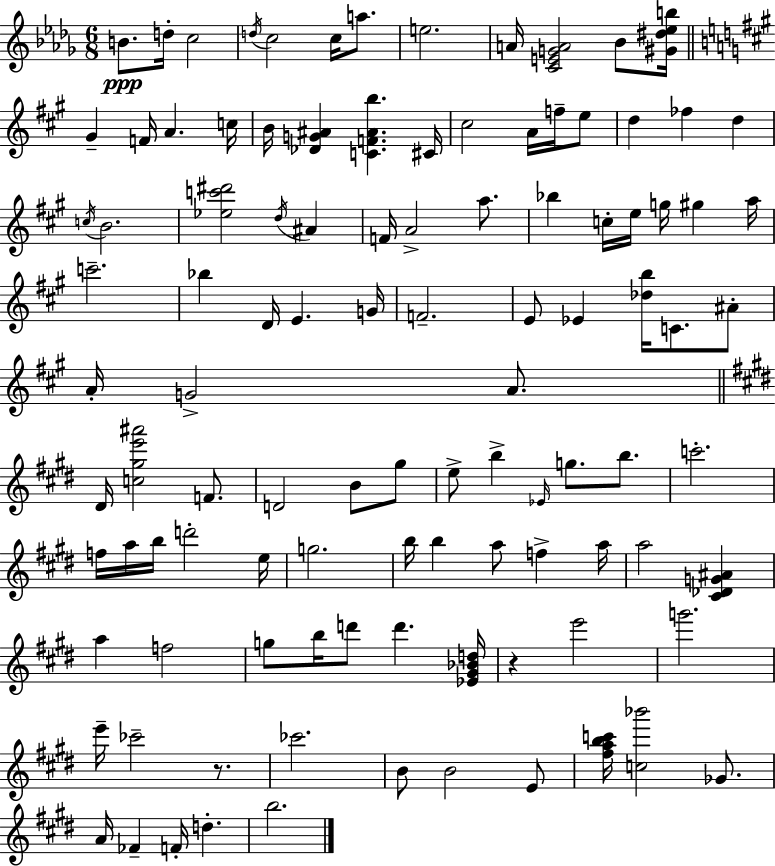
{
  \clef treble
  \numericTimeSignature
  \time 6/8
  \key bes \minor
  b'8.\ppp d''16-. c''2 | \acciaccatura { d''16 } c''2 c''16 a''8. | e''2. | a'16 <c' e' g' a'>2 bes'8 <gis' dis'' ees'' b''>16 | \break \bar "||" \break \key a \major gis'4-- f'16 a'4. c''16 | b'16 <des' g' ais'>4 <c' f' ais' b''>4. cis'16 | cis''2 a'16 f''16-- e''8 | d''4 fes''4 d''4 | \break \acciaccatura { c''16 } b'2. | <ees'' c''' dis'''>2 \acciaccatura { d''16 } ais'4 | f'16 a'2-> a''8. | bes''4 c''16-. e''16 g''16 gis''4 a''16 | \break c'''2.-- | bes''4 d'16 e'4. g'16 | f'2.-- | e'8 ees'4 <des'' b''>16 c'8. ais'8-. | \break a'16-. g'2-> a'8. | \bar "||" \break \key e \major dis'16 <c'' gis'' e''' ais'''>2 f'8. | d'2 b'8 gis''8 | e''8-> b''4-> \grace { ees'16 } g''8. b''8. | c'''2.-. | \break f''16 a''16 b''16 d'''2-. e''16 | g''2. | b''16 b''4 a''8 f''4-> a''16 | a''2 <cis' des' g' ais'>4 | \break a''4 f''2 | g''8 b''16 d'''8 d'''4. <ees' gis' bes' d''>16 | r4 e'''2 | g'''2. | \break e'''16-- ces'''2-- r8. | ces'''2. | b'8 b'2 e'8 | <fis'' a'' b'' c'''>16 <c'' bes'''>2 ges'8. | \break a'16 fes'4-- f'16-. d''4.-. | b''2. | \bar "|."
}